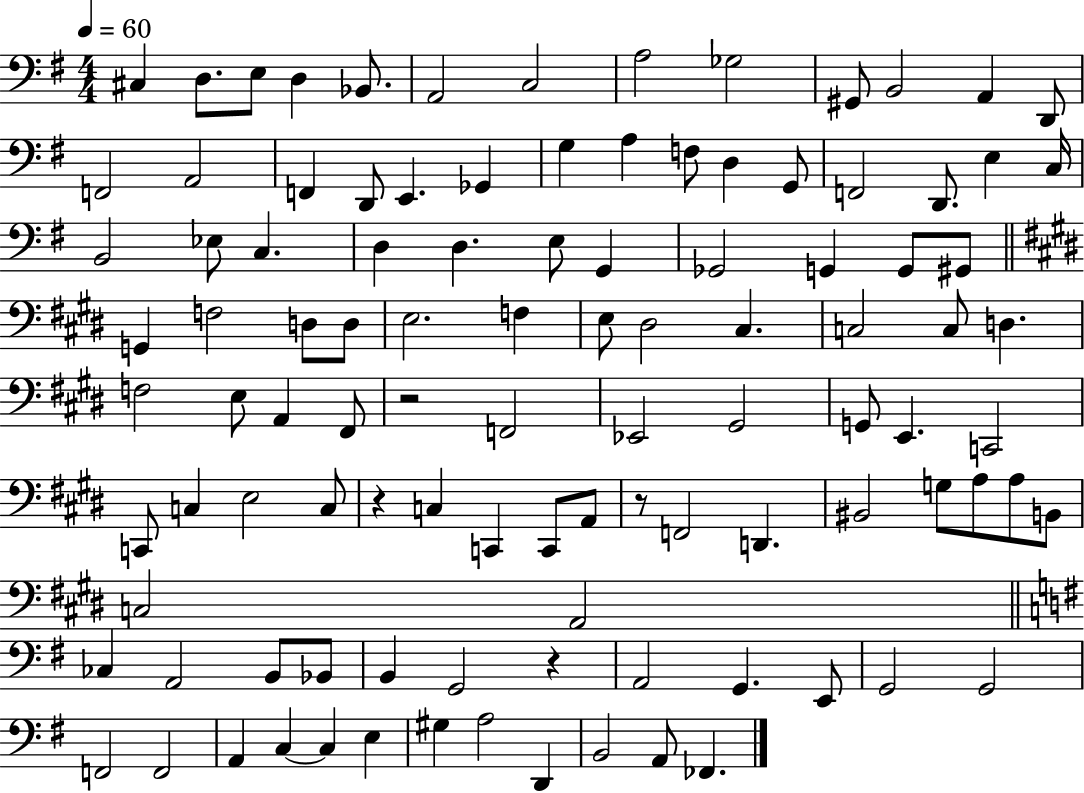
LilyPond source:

{
  \clef bass
  \numericTimeSignature
  \time 4/4
  \key g \major
  \tempo 4 = 60
  cis4 d8. e8 d4 bes,8. | a,2 c2 | a2 ges2 | gis,8 b,2 a,4 d,8 | \break f,2 a,2 | f,4 d,8 e,4. ges,4 | g4 a4 f8 d4 g,8 | f,2 d,8. e4 c16 | \break b,2 ees8 c4. | d4 d4. e8 g,4 | ges,2 g,4 g,8 gis,8 | \bar "||" \break \key e \major g,4 f2 d8 d8 | e2. f4 | e8 dis2 cis4. | c2 c8 d4. | \break f2 e8 a,4 fis,8 | r2 f,2 | ees,2 gis,2 | g,8 e,4. c,2 | \break c,8 c4 e2 c8 | r4 c4 c,4 c,8 a,8 | r8 f,2 d,4. | bis,2 g8 a8 a8 b,8 | \break c2 a,2 | \bar "||" \break \key g \major ces4 a,2 b,8 bes,8 | b,4 g,2 r4 | a,2 g,4. e,8 | g,2 g,2 | \break f,2 f,2 | a,4 c4~ c4 e4 | gis4 a2 d,4 | b,2 a,8 fes,4. | \break \bar "|."
}